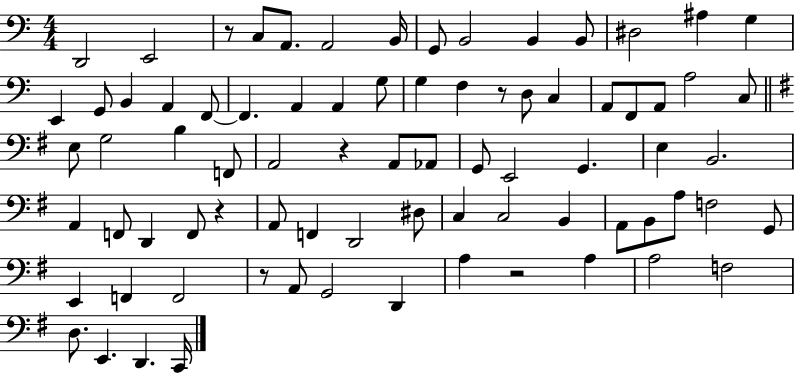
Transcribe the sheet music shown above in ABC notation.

X:1
T:
M:4/4
L:1/8
K:C clef=bass
D,,4 E,,4 | z C, A,,3/2 A,,4 B,,/2 | G,, B,,4 B,,2 B,, | ^D,4 ^A,2 G,2 |
E,,2 G,, B,,2 A,,2 F,,- | F,,3 A,,2 A,,2 G, | G,2 F,2 z D, C,2 | A,, F,, A,, A,4 C, ||
K:G clef=bass
E, G,4 B,2 =F,, | A,,4 z2 A,, _A,, | G,, E,,4 G,,3 | E,2 B,,6 |
A,,2 =F,, D,,2 =F,, z2 | A,, =F,,2 D,,4 ^D, | C,2 C,4 B,,2 | A,, B,, A, =F,4 G,, |
E,,2 =F,,2 =F,,4 | z A,, G,,4 D,,2 | A,2 z4 A,2 | A,4 =F,4 |
D,3/2 E,,3 D,,3 C,,/2 |]